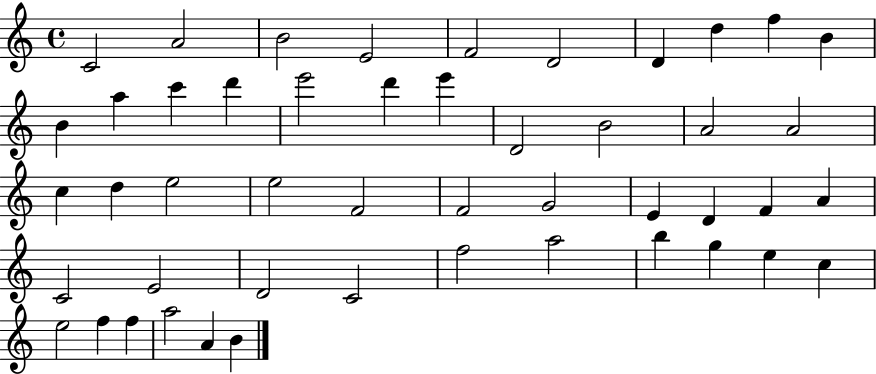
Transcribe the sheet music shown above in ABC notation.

X:1
T:
M:C
L:1/8
K:C
C4 A4 | B4 E4 | F4 D4 | D2 d2 f2 B2 |
B2 a2 c'2 d'2 | e'4 d'2 e'2 | D4 B4 | A4 A4 |
c2 d2 e4 | e4 F4 | F4 G4 | E2 D2 F2 A2 |
C4 E4 | D4 C4 | f4 a4 | b2 g2 e2 c2 |
e4 f2 f2 | a4 A2 B2 |]